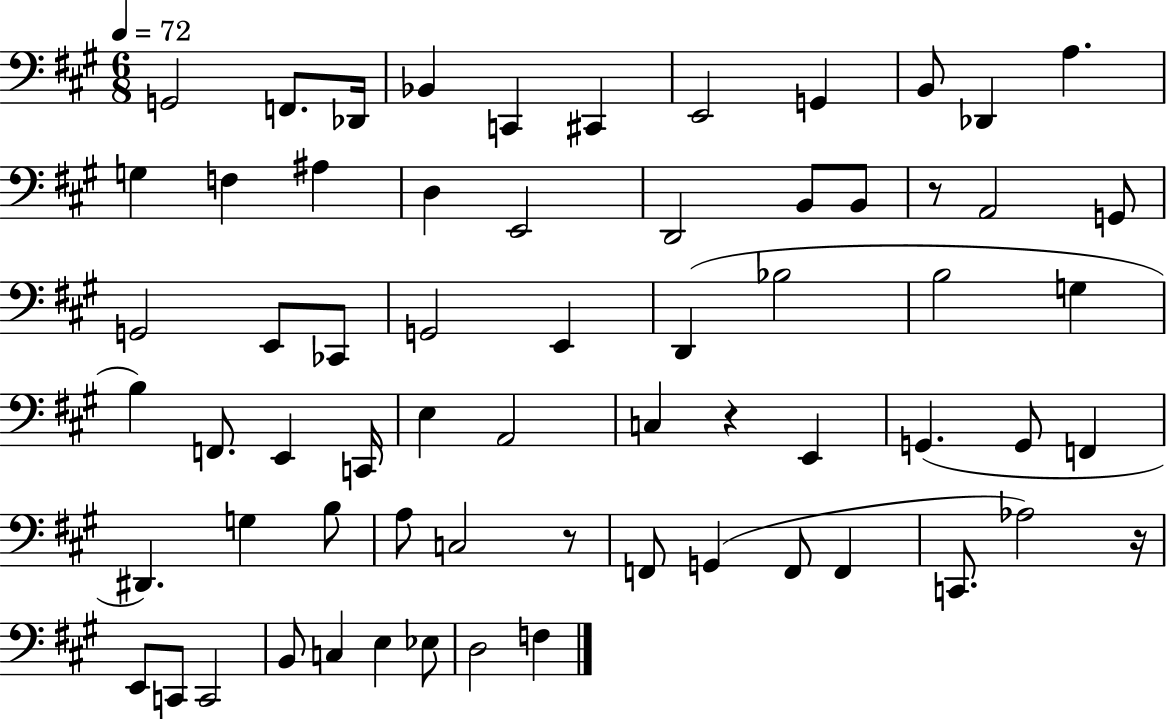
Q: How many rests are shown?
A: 4